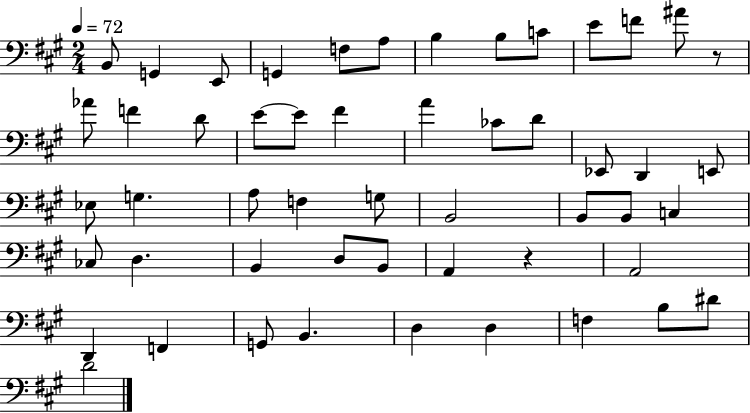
X:1
T:
M:2/4
L:1/8
Q:1/4=72
K:A clef=bass
B,, =G,,2 E,, | =G,,2 =F, A, | B,2 B, =C | E =F ^A z |
_A =F2 D | E- E F2 | A2 _C D | _E,, D,,2 =E,, |
_E, =G,3 | A, =F,2 =G, | B,,4 | B,, B,, =C,2 |
_C, D,3 | B,,2 D, B,, | A,,2 z2 | A,,4 |
D,,2 =F,,2 | =G,, B,,3 | D,2 D,2 | =F,2 B, ^D |
D4 |]